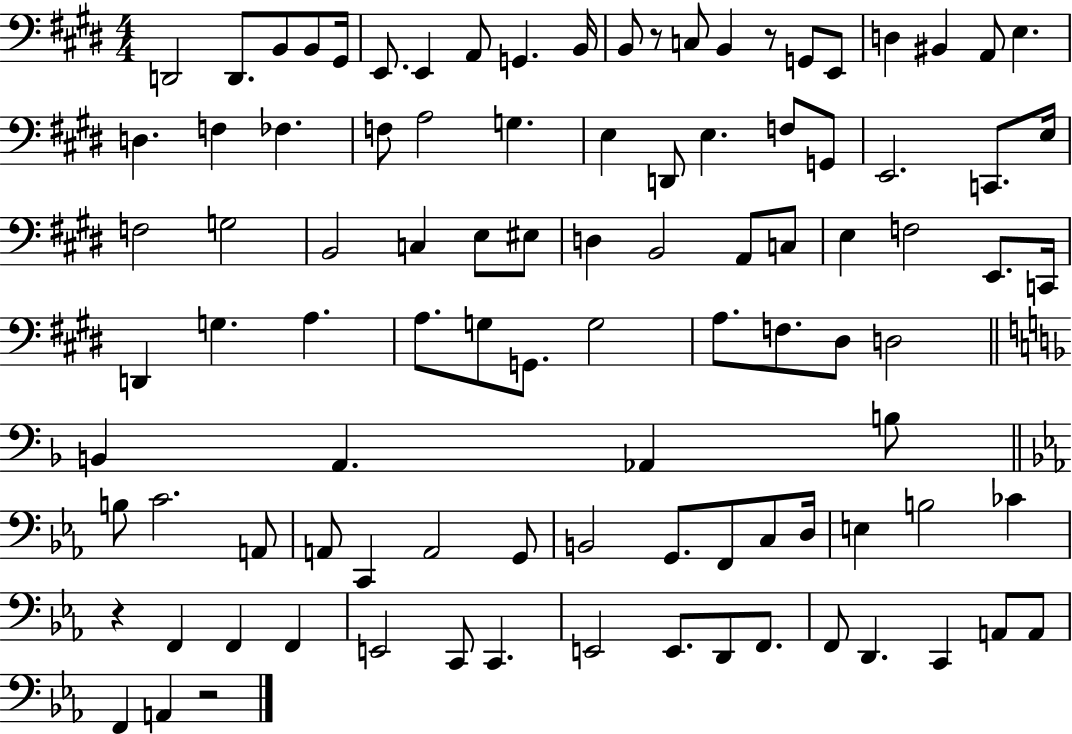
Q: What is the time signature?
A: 4/4